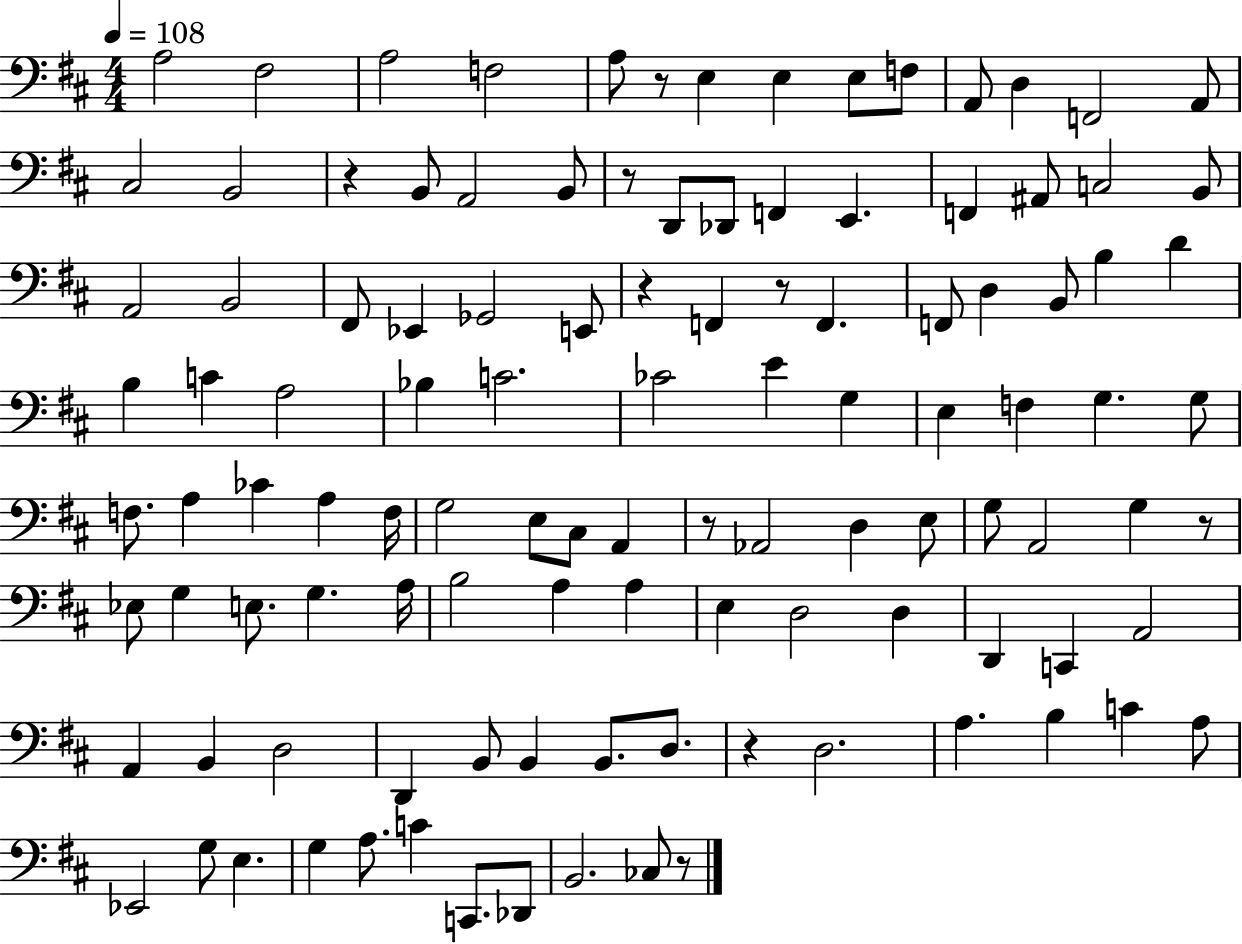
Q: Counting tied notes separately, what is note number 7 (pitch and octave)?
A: E3